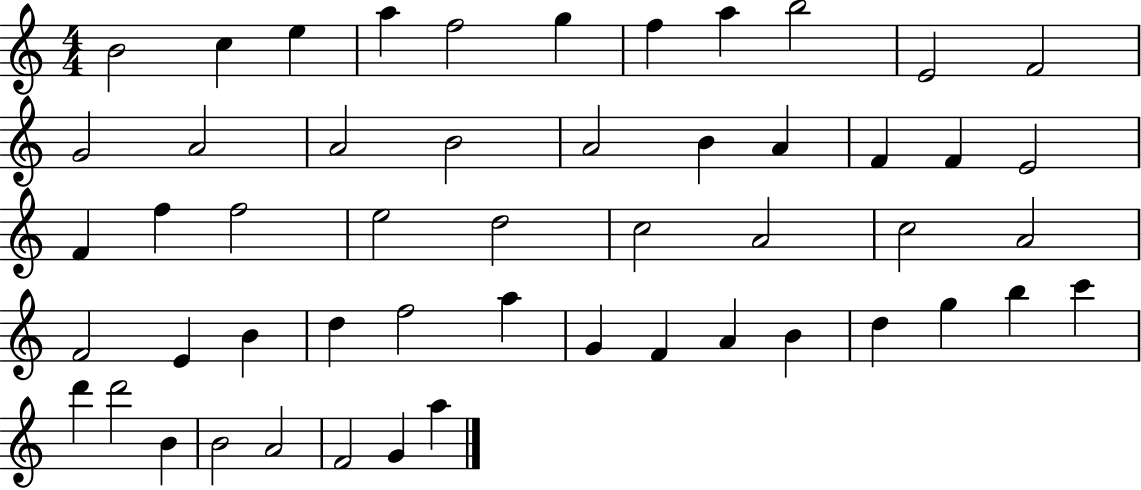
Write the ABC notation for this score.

X:1
T:
M:4/4
L:1/8
K:C
B4 c2 e2 | a2 f4 g2 | f2 a2 b4 | E4 F4 |
G4 A4 | A4 B4 | A4 B2 A2 | F2 F2 E4 |
F2 f2 f4 | e4 d4 | c4 A4 | c4 A4 |
F4 E2 B2 | d2 f4 a2 | G2 F2 A2 B2 | d2 g2 b2 c'2 |
d'2 d'4 B2 | B4 A4 | F4 G2 a2 |]